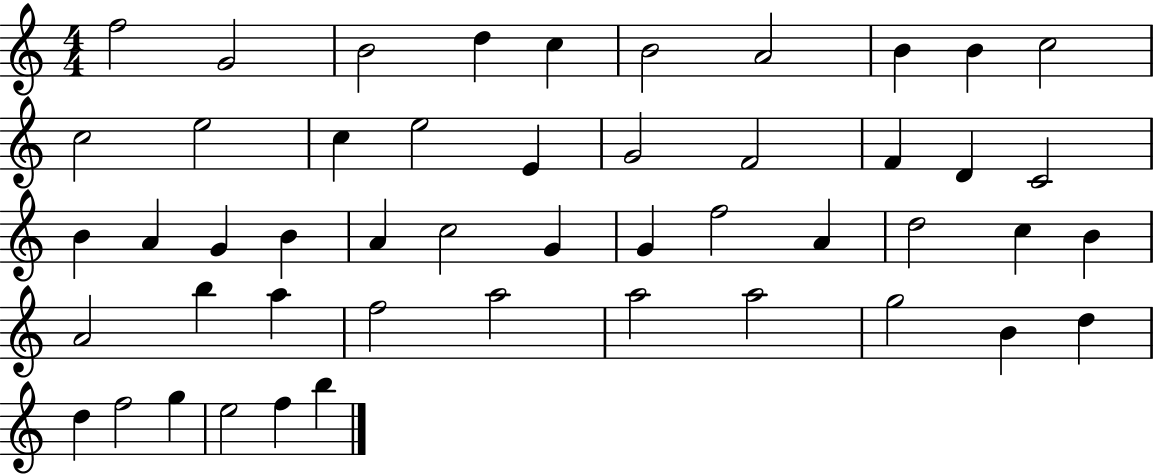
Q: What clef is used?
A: treble